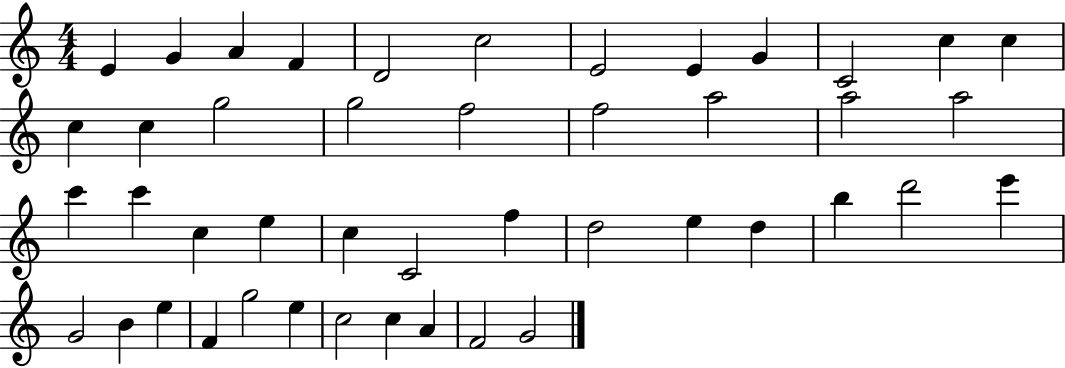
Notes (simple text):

E4/q G4/q A4/q F4/q D4/h C5/h E4/h E4/q G4/q C4/h C5/q C5/q C5/q C5/q G5/h G5/h F5/h F5/h A5/h A5/h A5/h C6/q C6/q C5/q E5/q C5/q C4/h F5/q D5/h E5/q D5/q B5/q D6/h E6/q G4/h B4/q E5/q F4/q G5/h E5/q C5/h C5/q A4/q F4/h G4/h